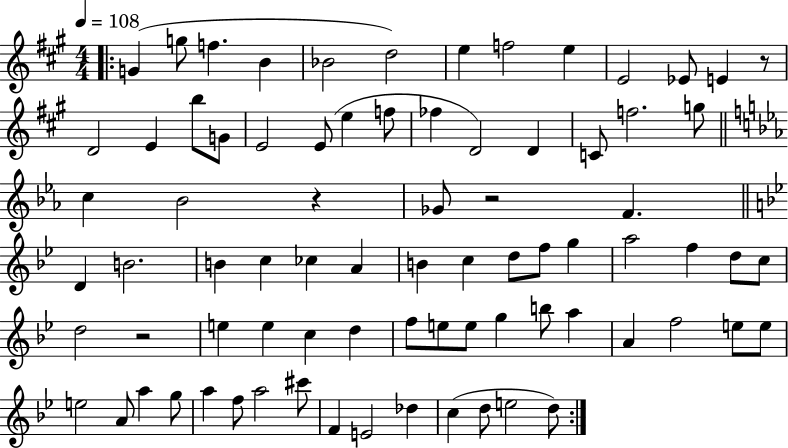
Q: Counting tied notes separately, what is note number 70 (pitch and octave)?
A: E4